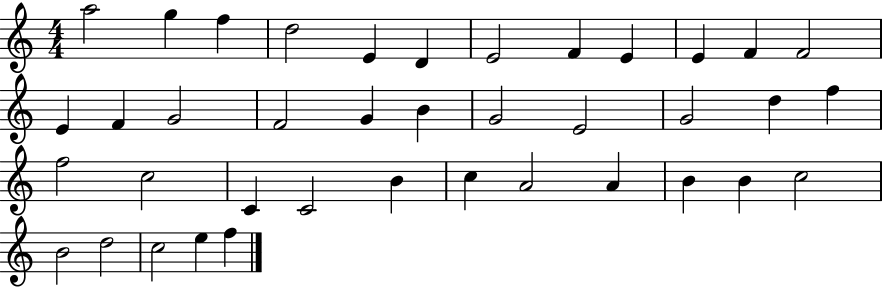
{
  \clef treble
  \numericTimeSignature
  \time 4/4
  \key c \major
  a''2 g''4 f''4 | d''2 e'4 d'4 | e'2 f'4 e'4 | e'4 f'4 f'2 | \break e'4 f'4 g'2 | f'2 g'4 b'4 | g'2 e'2 | g'2 d''4 f''4 | \break f''2 c''2 | c'4 c'2 b'4 | c''4 a'2 a'4 | b'4 b'4 c''2 | \break b'2 d''2 | c''2 e''4 f''4 | \bar "|."
}